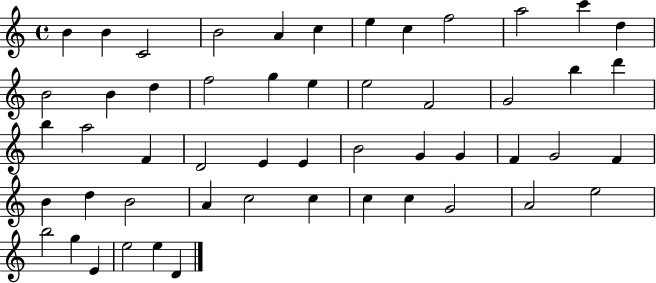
B4/q B4/q C4/h B4/h A4/q C5/q E5/q C5/q F5/h A5/h C6/q D5/q B4/h B4/q D5/q F5/h G5/q E5/q E5/h F4/h G4/h B5/q D6/q B5/q A5/h F4/q D4/h E4/q E4/q B4/h G4/q G4/q F4/q G4/h F4/q B4/q D5/q B4/h A4/q C5/h C5/q C5/q C5/q G4/h A4/h E5/h B5/h G5/q E4/q E5/h E5/q D4/q